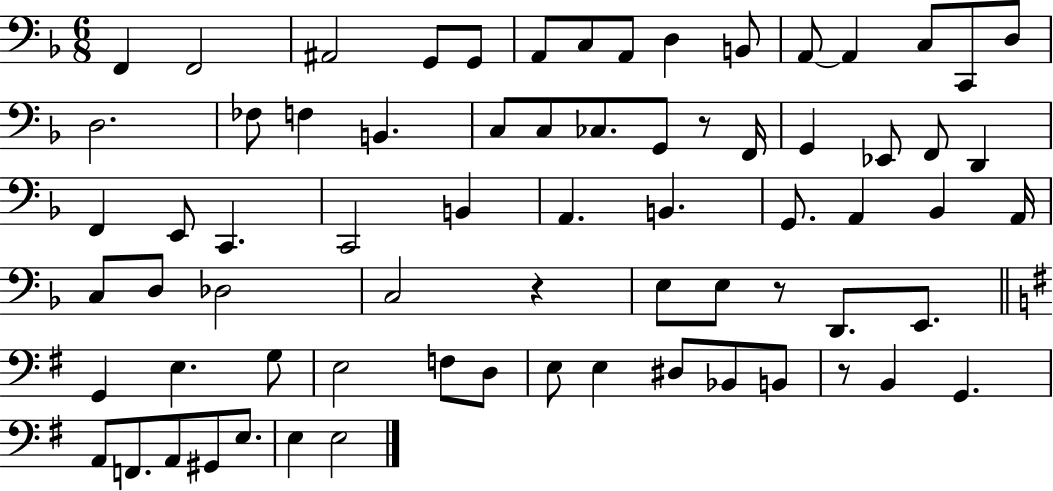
{
  \clef bass
  \numericTimeSignature
  \time 6/8
  \key f \major
  f,4 f,2 | ais,2 g,8 g,8 | a,8 c8 a,8 d4 b,8 | a,8~ a,4 c8 c,8 d8 | \break d2. | fes8 f4 b,4. | c8 c8 ces8. g,8 r8 f,16 | g,4 ees,8 f,8 d,4 | \break f,4 e,8 c,4. | c,2 b,4 | a,4. b,4. | g,8. a,4 bes,4 a,16 | \break c8 d8 des2 | c2 r4 | e8 e8 r8 d,8. e,8. | \bar "||" \break \key e \minor g,4 e4. g8 | e2 f8 d8 | e8 e4 dis8 bes,8 b,8 | r8 b,4 g,4. | \break a,8 f,8. a,8 gis,8 e8. | e4 e2 | \bar "|."
}